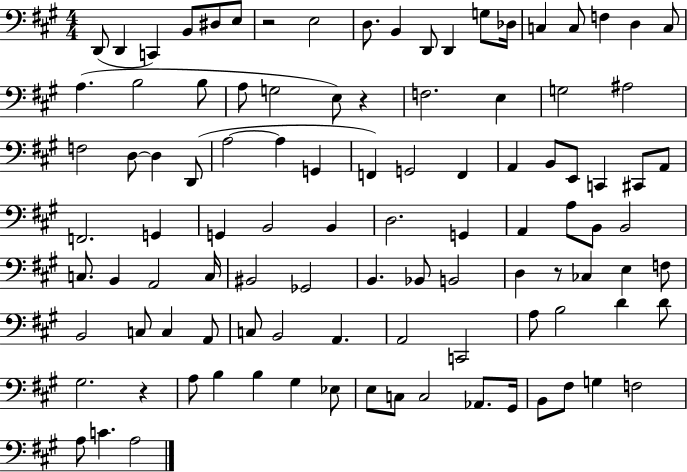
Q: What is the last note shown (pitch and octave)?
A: A3